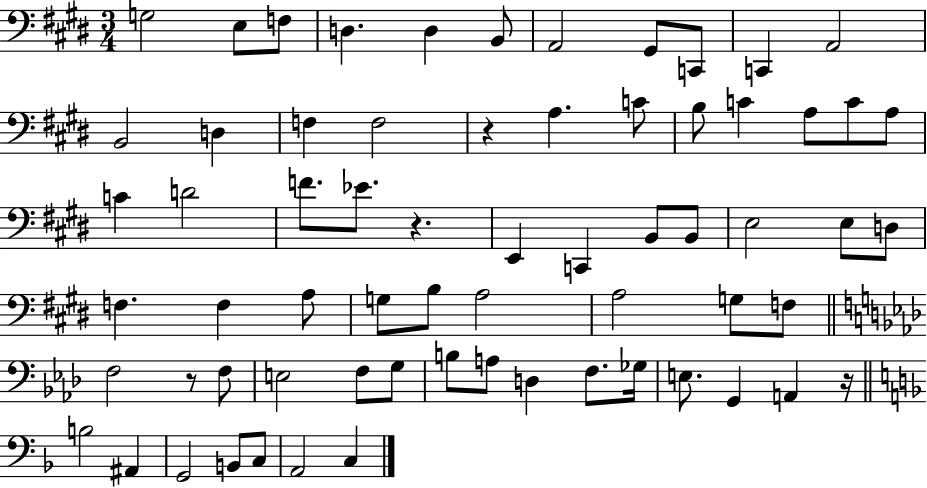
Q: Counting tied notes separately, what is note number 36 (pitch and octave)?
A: A3